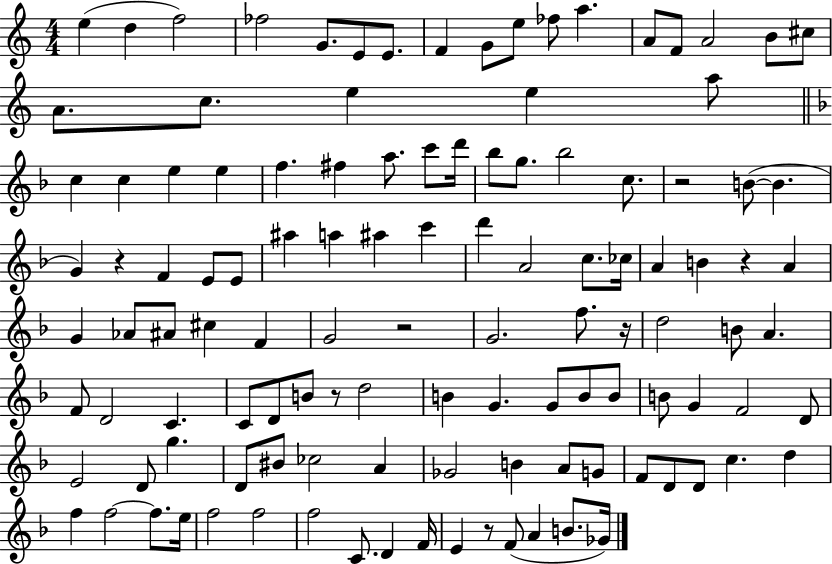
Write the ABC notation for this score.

X:1
T:
M:4/4
L:1/8
K:C
(e2 d2 f4) | _f4 G3/2 E E3/2 | F2 G e _f a3 | A F A4 B ^c |
A3/2 c3/2 e2 e2 a ||
K:Dm
c2 c2 e2 e2 | f3 ^f2 a3/2 c' d'/2 | b g3/2 b4 c3/2 | z4 (=B- =B3 |
G2) z2 F2 E E | ^a2 =a2 ^a2 c'2 | d'2 A4 c3/2 _c/2 | A2 =B2 z2 A2 |
G2 _A ^A ^c2 F2 | G4 z4 | G6 f3/2 z/2 | d4 =B A3 |
F D4 C3 | C D =B z d4 | =B2 G3 G =B =B | =B G2 F4 D |
E4 D g3 | D ^B _c4 A2 | _G4 =B2 A =G | F D D c3 d2 |
f2 f4- f3/2 e/2 | f4 f4 | f4 C3/2 D2 F/2 | E2 z (F A2 =B3/2 _G/2) |]